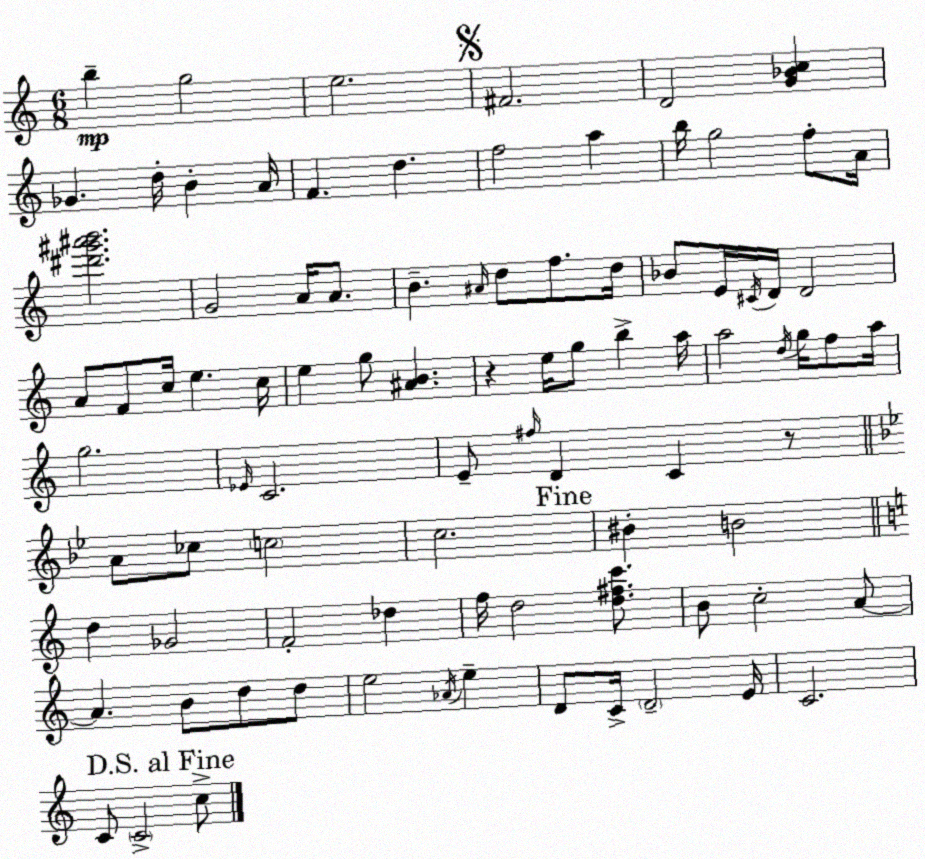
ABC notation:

X:1
T:
M:6/8
L:1/8
K:C
!mp!!tenuto!b2 g4 | e6 !segno!| ^F6 | D4 [G_Bc]2 |
_G3 .d/2 .B2 A/2 | F3 d3 | f4 a2 | b/2 g4 .f A/2 |
[^d'^g'^a'b']6 | G4 A/2 A3/2 | !tenuto!B3 {^A/2} d f3/2 d/2 | _B E/2 {/^C/2} D/2 D4 |
A F c/2 e3 c/2 | e2 g [^AB]3 | z2 e/2 g !accent!b2 a/2 | a4 {/d/2} g/2 f a/2 |
g6 | {_E/2} C6 | !tenuto!E {^f/2} D2 C2 z ||
K:Gm
A _c =c4 | c6 "^Fine"| .^B2 =B4 ||
K:Am
d2 _G4 | .F4 _d2 | f/2 d4 [d^fc']3/2 | B .c4 A- |
A3 B d d | e4 {/_A/2} !tenuto!e2 | D !accent!C/2 !tenuto!D4 E/2 | C6 |
C !accent!C4 !accent!c "^D.S. al Fine"|]